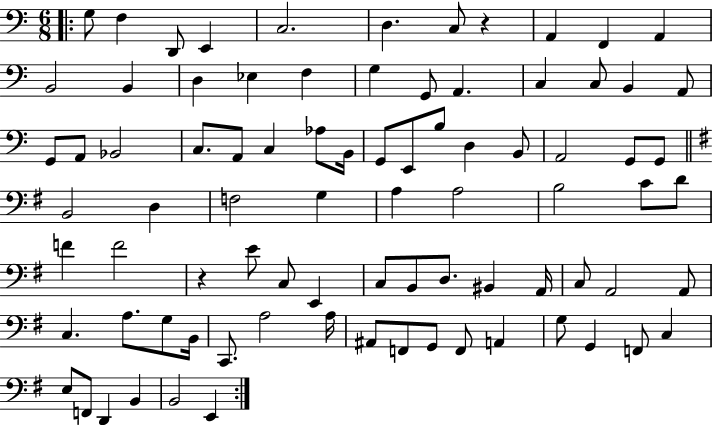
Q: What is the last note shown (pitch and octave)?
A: E2